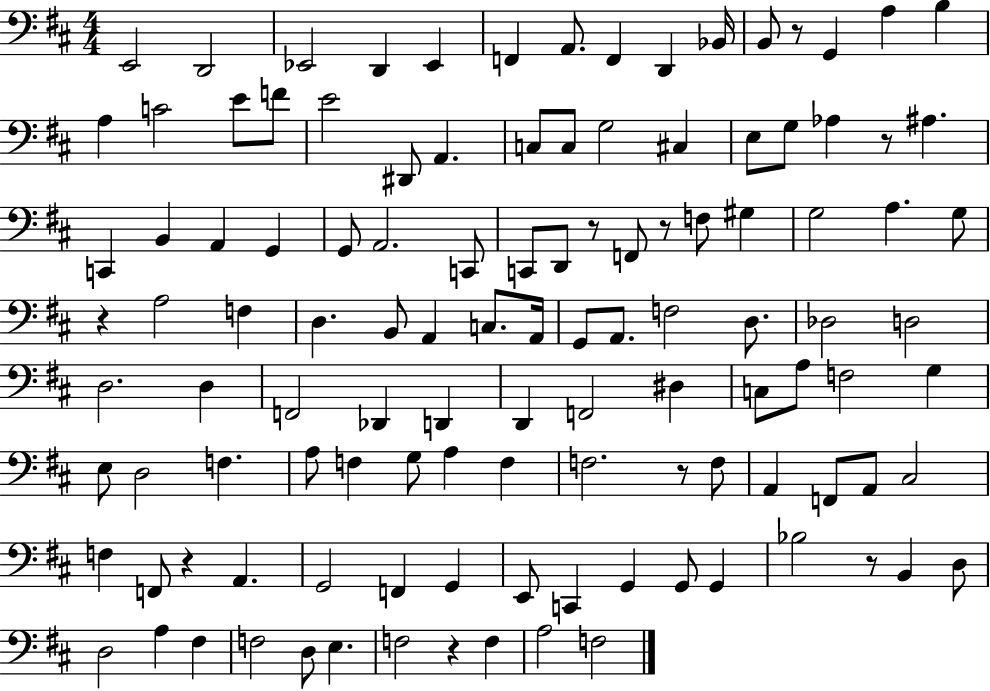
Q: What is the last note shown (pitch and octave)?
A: F3